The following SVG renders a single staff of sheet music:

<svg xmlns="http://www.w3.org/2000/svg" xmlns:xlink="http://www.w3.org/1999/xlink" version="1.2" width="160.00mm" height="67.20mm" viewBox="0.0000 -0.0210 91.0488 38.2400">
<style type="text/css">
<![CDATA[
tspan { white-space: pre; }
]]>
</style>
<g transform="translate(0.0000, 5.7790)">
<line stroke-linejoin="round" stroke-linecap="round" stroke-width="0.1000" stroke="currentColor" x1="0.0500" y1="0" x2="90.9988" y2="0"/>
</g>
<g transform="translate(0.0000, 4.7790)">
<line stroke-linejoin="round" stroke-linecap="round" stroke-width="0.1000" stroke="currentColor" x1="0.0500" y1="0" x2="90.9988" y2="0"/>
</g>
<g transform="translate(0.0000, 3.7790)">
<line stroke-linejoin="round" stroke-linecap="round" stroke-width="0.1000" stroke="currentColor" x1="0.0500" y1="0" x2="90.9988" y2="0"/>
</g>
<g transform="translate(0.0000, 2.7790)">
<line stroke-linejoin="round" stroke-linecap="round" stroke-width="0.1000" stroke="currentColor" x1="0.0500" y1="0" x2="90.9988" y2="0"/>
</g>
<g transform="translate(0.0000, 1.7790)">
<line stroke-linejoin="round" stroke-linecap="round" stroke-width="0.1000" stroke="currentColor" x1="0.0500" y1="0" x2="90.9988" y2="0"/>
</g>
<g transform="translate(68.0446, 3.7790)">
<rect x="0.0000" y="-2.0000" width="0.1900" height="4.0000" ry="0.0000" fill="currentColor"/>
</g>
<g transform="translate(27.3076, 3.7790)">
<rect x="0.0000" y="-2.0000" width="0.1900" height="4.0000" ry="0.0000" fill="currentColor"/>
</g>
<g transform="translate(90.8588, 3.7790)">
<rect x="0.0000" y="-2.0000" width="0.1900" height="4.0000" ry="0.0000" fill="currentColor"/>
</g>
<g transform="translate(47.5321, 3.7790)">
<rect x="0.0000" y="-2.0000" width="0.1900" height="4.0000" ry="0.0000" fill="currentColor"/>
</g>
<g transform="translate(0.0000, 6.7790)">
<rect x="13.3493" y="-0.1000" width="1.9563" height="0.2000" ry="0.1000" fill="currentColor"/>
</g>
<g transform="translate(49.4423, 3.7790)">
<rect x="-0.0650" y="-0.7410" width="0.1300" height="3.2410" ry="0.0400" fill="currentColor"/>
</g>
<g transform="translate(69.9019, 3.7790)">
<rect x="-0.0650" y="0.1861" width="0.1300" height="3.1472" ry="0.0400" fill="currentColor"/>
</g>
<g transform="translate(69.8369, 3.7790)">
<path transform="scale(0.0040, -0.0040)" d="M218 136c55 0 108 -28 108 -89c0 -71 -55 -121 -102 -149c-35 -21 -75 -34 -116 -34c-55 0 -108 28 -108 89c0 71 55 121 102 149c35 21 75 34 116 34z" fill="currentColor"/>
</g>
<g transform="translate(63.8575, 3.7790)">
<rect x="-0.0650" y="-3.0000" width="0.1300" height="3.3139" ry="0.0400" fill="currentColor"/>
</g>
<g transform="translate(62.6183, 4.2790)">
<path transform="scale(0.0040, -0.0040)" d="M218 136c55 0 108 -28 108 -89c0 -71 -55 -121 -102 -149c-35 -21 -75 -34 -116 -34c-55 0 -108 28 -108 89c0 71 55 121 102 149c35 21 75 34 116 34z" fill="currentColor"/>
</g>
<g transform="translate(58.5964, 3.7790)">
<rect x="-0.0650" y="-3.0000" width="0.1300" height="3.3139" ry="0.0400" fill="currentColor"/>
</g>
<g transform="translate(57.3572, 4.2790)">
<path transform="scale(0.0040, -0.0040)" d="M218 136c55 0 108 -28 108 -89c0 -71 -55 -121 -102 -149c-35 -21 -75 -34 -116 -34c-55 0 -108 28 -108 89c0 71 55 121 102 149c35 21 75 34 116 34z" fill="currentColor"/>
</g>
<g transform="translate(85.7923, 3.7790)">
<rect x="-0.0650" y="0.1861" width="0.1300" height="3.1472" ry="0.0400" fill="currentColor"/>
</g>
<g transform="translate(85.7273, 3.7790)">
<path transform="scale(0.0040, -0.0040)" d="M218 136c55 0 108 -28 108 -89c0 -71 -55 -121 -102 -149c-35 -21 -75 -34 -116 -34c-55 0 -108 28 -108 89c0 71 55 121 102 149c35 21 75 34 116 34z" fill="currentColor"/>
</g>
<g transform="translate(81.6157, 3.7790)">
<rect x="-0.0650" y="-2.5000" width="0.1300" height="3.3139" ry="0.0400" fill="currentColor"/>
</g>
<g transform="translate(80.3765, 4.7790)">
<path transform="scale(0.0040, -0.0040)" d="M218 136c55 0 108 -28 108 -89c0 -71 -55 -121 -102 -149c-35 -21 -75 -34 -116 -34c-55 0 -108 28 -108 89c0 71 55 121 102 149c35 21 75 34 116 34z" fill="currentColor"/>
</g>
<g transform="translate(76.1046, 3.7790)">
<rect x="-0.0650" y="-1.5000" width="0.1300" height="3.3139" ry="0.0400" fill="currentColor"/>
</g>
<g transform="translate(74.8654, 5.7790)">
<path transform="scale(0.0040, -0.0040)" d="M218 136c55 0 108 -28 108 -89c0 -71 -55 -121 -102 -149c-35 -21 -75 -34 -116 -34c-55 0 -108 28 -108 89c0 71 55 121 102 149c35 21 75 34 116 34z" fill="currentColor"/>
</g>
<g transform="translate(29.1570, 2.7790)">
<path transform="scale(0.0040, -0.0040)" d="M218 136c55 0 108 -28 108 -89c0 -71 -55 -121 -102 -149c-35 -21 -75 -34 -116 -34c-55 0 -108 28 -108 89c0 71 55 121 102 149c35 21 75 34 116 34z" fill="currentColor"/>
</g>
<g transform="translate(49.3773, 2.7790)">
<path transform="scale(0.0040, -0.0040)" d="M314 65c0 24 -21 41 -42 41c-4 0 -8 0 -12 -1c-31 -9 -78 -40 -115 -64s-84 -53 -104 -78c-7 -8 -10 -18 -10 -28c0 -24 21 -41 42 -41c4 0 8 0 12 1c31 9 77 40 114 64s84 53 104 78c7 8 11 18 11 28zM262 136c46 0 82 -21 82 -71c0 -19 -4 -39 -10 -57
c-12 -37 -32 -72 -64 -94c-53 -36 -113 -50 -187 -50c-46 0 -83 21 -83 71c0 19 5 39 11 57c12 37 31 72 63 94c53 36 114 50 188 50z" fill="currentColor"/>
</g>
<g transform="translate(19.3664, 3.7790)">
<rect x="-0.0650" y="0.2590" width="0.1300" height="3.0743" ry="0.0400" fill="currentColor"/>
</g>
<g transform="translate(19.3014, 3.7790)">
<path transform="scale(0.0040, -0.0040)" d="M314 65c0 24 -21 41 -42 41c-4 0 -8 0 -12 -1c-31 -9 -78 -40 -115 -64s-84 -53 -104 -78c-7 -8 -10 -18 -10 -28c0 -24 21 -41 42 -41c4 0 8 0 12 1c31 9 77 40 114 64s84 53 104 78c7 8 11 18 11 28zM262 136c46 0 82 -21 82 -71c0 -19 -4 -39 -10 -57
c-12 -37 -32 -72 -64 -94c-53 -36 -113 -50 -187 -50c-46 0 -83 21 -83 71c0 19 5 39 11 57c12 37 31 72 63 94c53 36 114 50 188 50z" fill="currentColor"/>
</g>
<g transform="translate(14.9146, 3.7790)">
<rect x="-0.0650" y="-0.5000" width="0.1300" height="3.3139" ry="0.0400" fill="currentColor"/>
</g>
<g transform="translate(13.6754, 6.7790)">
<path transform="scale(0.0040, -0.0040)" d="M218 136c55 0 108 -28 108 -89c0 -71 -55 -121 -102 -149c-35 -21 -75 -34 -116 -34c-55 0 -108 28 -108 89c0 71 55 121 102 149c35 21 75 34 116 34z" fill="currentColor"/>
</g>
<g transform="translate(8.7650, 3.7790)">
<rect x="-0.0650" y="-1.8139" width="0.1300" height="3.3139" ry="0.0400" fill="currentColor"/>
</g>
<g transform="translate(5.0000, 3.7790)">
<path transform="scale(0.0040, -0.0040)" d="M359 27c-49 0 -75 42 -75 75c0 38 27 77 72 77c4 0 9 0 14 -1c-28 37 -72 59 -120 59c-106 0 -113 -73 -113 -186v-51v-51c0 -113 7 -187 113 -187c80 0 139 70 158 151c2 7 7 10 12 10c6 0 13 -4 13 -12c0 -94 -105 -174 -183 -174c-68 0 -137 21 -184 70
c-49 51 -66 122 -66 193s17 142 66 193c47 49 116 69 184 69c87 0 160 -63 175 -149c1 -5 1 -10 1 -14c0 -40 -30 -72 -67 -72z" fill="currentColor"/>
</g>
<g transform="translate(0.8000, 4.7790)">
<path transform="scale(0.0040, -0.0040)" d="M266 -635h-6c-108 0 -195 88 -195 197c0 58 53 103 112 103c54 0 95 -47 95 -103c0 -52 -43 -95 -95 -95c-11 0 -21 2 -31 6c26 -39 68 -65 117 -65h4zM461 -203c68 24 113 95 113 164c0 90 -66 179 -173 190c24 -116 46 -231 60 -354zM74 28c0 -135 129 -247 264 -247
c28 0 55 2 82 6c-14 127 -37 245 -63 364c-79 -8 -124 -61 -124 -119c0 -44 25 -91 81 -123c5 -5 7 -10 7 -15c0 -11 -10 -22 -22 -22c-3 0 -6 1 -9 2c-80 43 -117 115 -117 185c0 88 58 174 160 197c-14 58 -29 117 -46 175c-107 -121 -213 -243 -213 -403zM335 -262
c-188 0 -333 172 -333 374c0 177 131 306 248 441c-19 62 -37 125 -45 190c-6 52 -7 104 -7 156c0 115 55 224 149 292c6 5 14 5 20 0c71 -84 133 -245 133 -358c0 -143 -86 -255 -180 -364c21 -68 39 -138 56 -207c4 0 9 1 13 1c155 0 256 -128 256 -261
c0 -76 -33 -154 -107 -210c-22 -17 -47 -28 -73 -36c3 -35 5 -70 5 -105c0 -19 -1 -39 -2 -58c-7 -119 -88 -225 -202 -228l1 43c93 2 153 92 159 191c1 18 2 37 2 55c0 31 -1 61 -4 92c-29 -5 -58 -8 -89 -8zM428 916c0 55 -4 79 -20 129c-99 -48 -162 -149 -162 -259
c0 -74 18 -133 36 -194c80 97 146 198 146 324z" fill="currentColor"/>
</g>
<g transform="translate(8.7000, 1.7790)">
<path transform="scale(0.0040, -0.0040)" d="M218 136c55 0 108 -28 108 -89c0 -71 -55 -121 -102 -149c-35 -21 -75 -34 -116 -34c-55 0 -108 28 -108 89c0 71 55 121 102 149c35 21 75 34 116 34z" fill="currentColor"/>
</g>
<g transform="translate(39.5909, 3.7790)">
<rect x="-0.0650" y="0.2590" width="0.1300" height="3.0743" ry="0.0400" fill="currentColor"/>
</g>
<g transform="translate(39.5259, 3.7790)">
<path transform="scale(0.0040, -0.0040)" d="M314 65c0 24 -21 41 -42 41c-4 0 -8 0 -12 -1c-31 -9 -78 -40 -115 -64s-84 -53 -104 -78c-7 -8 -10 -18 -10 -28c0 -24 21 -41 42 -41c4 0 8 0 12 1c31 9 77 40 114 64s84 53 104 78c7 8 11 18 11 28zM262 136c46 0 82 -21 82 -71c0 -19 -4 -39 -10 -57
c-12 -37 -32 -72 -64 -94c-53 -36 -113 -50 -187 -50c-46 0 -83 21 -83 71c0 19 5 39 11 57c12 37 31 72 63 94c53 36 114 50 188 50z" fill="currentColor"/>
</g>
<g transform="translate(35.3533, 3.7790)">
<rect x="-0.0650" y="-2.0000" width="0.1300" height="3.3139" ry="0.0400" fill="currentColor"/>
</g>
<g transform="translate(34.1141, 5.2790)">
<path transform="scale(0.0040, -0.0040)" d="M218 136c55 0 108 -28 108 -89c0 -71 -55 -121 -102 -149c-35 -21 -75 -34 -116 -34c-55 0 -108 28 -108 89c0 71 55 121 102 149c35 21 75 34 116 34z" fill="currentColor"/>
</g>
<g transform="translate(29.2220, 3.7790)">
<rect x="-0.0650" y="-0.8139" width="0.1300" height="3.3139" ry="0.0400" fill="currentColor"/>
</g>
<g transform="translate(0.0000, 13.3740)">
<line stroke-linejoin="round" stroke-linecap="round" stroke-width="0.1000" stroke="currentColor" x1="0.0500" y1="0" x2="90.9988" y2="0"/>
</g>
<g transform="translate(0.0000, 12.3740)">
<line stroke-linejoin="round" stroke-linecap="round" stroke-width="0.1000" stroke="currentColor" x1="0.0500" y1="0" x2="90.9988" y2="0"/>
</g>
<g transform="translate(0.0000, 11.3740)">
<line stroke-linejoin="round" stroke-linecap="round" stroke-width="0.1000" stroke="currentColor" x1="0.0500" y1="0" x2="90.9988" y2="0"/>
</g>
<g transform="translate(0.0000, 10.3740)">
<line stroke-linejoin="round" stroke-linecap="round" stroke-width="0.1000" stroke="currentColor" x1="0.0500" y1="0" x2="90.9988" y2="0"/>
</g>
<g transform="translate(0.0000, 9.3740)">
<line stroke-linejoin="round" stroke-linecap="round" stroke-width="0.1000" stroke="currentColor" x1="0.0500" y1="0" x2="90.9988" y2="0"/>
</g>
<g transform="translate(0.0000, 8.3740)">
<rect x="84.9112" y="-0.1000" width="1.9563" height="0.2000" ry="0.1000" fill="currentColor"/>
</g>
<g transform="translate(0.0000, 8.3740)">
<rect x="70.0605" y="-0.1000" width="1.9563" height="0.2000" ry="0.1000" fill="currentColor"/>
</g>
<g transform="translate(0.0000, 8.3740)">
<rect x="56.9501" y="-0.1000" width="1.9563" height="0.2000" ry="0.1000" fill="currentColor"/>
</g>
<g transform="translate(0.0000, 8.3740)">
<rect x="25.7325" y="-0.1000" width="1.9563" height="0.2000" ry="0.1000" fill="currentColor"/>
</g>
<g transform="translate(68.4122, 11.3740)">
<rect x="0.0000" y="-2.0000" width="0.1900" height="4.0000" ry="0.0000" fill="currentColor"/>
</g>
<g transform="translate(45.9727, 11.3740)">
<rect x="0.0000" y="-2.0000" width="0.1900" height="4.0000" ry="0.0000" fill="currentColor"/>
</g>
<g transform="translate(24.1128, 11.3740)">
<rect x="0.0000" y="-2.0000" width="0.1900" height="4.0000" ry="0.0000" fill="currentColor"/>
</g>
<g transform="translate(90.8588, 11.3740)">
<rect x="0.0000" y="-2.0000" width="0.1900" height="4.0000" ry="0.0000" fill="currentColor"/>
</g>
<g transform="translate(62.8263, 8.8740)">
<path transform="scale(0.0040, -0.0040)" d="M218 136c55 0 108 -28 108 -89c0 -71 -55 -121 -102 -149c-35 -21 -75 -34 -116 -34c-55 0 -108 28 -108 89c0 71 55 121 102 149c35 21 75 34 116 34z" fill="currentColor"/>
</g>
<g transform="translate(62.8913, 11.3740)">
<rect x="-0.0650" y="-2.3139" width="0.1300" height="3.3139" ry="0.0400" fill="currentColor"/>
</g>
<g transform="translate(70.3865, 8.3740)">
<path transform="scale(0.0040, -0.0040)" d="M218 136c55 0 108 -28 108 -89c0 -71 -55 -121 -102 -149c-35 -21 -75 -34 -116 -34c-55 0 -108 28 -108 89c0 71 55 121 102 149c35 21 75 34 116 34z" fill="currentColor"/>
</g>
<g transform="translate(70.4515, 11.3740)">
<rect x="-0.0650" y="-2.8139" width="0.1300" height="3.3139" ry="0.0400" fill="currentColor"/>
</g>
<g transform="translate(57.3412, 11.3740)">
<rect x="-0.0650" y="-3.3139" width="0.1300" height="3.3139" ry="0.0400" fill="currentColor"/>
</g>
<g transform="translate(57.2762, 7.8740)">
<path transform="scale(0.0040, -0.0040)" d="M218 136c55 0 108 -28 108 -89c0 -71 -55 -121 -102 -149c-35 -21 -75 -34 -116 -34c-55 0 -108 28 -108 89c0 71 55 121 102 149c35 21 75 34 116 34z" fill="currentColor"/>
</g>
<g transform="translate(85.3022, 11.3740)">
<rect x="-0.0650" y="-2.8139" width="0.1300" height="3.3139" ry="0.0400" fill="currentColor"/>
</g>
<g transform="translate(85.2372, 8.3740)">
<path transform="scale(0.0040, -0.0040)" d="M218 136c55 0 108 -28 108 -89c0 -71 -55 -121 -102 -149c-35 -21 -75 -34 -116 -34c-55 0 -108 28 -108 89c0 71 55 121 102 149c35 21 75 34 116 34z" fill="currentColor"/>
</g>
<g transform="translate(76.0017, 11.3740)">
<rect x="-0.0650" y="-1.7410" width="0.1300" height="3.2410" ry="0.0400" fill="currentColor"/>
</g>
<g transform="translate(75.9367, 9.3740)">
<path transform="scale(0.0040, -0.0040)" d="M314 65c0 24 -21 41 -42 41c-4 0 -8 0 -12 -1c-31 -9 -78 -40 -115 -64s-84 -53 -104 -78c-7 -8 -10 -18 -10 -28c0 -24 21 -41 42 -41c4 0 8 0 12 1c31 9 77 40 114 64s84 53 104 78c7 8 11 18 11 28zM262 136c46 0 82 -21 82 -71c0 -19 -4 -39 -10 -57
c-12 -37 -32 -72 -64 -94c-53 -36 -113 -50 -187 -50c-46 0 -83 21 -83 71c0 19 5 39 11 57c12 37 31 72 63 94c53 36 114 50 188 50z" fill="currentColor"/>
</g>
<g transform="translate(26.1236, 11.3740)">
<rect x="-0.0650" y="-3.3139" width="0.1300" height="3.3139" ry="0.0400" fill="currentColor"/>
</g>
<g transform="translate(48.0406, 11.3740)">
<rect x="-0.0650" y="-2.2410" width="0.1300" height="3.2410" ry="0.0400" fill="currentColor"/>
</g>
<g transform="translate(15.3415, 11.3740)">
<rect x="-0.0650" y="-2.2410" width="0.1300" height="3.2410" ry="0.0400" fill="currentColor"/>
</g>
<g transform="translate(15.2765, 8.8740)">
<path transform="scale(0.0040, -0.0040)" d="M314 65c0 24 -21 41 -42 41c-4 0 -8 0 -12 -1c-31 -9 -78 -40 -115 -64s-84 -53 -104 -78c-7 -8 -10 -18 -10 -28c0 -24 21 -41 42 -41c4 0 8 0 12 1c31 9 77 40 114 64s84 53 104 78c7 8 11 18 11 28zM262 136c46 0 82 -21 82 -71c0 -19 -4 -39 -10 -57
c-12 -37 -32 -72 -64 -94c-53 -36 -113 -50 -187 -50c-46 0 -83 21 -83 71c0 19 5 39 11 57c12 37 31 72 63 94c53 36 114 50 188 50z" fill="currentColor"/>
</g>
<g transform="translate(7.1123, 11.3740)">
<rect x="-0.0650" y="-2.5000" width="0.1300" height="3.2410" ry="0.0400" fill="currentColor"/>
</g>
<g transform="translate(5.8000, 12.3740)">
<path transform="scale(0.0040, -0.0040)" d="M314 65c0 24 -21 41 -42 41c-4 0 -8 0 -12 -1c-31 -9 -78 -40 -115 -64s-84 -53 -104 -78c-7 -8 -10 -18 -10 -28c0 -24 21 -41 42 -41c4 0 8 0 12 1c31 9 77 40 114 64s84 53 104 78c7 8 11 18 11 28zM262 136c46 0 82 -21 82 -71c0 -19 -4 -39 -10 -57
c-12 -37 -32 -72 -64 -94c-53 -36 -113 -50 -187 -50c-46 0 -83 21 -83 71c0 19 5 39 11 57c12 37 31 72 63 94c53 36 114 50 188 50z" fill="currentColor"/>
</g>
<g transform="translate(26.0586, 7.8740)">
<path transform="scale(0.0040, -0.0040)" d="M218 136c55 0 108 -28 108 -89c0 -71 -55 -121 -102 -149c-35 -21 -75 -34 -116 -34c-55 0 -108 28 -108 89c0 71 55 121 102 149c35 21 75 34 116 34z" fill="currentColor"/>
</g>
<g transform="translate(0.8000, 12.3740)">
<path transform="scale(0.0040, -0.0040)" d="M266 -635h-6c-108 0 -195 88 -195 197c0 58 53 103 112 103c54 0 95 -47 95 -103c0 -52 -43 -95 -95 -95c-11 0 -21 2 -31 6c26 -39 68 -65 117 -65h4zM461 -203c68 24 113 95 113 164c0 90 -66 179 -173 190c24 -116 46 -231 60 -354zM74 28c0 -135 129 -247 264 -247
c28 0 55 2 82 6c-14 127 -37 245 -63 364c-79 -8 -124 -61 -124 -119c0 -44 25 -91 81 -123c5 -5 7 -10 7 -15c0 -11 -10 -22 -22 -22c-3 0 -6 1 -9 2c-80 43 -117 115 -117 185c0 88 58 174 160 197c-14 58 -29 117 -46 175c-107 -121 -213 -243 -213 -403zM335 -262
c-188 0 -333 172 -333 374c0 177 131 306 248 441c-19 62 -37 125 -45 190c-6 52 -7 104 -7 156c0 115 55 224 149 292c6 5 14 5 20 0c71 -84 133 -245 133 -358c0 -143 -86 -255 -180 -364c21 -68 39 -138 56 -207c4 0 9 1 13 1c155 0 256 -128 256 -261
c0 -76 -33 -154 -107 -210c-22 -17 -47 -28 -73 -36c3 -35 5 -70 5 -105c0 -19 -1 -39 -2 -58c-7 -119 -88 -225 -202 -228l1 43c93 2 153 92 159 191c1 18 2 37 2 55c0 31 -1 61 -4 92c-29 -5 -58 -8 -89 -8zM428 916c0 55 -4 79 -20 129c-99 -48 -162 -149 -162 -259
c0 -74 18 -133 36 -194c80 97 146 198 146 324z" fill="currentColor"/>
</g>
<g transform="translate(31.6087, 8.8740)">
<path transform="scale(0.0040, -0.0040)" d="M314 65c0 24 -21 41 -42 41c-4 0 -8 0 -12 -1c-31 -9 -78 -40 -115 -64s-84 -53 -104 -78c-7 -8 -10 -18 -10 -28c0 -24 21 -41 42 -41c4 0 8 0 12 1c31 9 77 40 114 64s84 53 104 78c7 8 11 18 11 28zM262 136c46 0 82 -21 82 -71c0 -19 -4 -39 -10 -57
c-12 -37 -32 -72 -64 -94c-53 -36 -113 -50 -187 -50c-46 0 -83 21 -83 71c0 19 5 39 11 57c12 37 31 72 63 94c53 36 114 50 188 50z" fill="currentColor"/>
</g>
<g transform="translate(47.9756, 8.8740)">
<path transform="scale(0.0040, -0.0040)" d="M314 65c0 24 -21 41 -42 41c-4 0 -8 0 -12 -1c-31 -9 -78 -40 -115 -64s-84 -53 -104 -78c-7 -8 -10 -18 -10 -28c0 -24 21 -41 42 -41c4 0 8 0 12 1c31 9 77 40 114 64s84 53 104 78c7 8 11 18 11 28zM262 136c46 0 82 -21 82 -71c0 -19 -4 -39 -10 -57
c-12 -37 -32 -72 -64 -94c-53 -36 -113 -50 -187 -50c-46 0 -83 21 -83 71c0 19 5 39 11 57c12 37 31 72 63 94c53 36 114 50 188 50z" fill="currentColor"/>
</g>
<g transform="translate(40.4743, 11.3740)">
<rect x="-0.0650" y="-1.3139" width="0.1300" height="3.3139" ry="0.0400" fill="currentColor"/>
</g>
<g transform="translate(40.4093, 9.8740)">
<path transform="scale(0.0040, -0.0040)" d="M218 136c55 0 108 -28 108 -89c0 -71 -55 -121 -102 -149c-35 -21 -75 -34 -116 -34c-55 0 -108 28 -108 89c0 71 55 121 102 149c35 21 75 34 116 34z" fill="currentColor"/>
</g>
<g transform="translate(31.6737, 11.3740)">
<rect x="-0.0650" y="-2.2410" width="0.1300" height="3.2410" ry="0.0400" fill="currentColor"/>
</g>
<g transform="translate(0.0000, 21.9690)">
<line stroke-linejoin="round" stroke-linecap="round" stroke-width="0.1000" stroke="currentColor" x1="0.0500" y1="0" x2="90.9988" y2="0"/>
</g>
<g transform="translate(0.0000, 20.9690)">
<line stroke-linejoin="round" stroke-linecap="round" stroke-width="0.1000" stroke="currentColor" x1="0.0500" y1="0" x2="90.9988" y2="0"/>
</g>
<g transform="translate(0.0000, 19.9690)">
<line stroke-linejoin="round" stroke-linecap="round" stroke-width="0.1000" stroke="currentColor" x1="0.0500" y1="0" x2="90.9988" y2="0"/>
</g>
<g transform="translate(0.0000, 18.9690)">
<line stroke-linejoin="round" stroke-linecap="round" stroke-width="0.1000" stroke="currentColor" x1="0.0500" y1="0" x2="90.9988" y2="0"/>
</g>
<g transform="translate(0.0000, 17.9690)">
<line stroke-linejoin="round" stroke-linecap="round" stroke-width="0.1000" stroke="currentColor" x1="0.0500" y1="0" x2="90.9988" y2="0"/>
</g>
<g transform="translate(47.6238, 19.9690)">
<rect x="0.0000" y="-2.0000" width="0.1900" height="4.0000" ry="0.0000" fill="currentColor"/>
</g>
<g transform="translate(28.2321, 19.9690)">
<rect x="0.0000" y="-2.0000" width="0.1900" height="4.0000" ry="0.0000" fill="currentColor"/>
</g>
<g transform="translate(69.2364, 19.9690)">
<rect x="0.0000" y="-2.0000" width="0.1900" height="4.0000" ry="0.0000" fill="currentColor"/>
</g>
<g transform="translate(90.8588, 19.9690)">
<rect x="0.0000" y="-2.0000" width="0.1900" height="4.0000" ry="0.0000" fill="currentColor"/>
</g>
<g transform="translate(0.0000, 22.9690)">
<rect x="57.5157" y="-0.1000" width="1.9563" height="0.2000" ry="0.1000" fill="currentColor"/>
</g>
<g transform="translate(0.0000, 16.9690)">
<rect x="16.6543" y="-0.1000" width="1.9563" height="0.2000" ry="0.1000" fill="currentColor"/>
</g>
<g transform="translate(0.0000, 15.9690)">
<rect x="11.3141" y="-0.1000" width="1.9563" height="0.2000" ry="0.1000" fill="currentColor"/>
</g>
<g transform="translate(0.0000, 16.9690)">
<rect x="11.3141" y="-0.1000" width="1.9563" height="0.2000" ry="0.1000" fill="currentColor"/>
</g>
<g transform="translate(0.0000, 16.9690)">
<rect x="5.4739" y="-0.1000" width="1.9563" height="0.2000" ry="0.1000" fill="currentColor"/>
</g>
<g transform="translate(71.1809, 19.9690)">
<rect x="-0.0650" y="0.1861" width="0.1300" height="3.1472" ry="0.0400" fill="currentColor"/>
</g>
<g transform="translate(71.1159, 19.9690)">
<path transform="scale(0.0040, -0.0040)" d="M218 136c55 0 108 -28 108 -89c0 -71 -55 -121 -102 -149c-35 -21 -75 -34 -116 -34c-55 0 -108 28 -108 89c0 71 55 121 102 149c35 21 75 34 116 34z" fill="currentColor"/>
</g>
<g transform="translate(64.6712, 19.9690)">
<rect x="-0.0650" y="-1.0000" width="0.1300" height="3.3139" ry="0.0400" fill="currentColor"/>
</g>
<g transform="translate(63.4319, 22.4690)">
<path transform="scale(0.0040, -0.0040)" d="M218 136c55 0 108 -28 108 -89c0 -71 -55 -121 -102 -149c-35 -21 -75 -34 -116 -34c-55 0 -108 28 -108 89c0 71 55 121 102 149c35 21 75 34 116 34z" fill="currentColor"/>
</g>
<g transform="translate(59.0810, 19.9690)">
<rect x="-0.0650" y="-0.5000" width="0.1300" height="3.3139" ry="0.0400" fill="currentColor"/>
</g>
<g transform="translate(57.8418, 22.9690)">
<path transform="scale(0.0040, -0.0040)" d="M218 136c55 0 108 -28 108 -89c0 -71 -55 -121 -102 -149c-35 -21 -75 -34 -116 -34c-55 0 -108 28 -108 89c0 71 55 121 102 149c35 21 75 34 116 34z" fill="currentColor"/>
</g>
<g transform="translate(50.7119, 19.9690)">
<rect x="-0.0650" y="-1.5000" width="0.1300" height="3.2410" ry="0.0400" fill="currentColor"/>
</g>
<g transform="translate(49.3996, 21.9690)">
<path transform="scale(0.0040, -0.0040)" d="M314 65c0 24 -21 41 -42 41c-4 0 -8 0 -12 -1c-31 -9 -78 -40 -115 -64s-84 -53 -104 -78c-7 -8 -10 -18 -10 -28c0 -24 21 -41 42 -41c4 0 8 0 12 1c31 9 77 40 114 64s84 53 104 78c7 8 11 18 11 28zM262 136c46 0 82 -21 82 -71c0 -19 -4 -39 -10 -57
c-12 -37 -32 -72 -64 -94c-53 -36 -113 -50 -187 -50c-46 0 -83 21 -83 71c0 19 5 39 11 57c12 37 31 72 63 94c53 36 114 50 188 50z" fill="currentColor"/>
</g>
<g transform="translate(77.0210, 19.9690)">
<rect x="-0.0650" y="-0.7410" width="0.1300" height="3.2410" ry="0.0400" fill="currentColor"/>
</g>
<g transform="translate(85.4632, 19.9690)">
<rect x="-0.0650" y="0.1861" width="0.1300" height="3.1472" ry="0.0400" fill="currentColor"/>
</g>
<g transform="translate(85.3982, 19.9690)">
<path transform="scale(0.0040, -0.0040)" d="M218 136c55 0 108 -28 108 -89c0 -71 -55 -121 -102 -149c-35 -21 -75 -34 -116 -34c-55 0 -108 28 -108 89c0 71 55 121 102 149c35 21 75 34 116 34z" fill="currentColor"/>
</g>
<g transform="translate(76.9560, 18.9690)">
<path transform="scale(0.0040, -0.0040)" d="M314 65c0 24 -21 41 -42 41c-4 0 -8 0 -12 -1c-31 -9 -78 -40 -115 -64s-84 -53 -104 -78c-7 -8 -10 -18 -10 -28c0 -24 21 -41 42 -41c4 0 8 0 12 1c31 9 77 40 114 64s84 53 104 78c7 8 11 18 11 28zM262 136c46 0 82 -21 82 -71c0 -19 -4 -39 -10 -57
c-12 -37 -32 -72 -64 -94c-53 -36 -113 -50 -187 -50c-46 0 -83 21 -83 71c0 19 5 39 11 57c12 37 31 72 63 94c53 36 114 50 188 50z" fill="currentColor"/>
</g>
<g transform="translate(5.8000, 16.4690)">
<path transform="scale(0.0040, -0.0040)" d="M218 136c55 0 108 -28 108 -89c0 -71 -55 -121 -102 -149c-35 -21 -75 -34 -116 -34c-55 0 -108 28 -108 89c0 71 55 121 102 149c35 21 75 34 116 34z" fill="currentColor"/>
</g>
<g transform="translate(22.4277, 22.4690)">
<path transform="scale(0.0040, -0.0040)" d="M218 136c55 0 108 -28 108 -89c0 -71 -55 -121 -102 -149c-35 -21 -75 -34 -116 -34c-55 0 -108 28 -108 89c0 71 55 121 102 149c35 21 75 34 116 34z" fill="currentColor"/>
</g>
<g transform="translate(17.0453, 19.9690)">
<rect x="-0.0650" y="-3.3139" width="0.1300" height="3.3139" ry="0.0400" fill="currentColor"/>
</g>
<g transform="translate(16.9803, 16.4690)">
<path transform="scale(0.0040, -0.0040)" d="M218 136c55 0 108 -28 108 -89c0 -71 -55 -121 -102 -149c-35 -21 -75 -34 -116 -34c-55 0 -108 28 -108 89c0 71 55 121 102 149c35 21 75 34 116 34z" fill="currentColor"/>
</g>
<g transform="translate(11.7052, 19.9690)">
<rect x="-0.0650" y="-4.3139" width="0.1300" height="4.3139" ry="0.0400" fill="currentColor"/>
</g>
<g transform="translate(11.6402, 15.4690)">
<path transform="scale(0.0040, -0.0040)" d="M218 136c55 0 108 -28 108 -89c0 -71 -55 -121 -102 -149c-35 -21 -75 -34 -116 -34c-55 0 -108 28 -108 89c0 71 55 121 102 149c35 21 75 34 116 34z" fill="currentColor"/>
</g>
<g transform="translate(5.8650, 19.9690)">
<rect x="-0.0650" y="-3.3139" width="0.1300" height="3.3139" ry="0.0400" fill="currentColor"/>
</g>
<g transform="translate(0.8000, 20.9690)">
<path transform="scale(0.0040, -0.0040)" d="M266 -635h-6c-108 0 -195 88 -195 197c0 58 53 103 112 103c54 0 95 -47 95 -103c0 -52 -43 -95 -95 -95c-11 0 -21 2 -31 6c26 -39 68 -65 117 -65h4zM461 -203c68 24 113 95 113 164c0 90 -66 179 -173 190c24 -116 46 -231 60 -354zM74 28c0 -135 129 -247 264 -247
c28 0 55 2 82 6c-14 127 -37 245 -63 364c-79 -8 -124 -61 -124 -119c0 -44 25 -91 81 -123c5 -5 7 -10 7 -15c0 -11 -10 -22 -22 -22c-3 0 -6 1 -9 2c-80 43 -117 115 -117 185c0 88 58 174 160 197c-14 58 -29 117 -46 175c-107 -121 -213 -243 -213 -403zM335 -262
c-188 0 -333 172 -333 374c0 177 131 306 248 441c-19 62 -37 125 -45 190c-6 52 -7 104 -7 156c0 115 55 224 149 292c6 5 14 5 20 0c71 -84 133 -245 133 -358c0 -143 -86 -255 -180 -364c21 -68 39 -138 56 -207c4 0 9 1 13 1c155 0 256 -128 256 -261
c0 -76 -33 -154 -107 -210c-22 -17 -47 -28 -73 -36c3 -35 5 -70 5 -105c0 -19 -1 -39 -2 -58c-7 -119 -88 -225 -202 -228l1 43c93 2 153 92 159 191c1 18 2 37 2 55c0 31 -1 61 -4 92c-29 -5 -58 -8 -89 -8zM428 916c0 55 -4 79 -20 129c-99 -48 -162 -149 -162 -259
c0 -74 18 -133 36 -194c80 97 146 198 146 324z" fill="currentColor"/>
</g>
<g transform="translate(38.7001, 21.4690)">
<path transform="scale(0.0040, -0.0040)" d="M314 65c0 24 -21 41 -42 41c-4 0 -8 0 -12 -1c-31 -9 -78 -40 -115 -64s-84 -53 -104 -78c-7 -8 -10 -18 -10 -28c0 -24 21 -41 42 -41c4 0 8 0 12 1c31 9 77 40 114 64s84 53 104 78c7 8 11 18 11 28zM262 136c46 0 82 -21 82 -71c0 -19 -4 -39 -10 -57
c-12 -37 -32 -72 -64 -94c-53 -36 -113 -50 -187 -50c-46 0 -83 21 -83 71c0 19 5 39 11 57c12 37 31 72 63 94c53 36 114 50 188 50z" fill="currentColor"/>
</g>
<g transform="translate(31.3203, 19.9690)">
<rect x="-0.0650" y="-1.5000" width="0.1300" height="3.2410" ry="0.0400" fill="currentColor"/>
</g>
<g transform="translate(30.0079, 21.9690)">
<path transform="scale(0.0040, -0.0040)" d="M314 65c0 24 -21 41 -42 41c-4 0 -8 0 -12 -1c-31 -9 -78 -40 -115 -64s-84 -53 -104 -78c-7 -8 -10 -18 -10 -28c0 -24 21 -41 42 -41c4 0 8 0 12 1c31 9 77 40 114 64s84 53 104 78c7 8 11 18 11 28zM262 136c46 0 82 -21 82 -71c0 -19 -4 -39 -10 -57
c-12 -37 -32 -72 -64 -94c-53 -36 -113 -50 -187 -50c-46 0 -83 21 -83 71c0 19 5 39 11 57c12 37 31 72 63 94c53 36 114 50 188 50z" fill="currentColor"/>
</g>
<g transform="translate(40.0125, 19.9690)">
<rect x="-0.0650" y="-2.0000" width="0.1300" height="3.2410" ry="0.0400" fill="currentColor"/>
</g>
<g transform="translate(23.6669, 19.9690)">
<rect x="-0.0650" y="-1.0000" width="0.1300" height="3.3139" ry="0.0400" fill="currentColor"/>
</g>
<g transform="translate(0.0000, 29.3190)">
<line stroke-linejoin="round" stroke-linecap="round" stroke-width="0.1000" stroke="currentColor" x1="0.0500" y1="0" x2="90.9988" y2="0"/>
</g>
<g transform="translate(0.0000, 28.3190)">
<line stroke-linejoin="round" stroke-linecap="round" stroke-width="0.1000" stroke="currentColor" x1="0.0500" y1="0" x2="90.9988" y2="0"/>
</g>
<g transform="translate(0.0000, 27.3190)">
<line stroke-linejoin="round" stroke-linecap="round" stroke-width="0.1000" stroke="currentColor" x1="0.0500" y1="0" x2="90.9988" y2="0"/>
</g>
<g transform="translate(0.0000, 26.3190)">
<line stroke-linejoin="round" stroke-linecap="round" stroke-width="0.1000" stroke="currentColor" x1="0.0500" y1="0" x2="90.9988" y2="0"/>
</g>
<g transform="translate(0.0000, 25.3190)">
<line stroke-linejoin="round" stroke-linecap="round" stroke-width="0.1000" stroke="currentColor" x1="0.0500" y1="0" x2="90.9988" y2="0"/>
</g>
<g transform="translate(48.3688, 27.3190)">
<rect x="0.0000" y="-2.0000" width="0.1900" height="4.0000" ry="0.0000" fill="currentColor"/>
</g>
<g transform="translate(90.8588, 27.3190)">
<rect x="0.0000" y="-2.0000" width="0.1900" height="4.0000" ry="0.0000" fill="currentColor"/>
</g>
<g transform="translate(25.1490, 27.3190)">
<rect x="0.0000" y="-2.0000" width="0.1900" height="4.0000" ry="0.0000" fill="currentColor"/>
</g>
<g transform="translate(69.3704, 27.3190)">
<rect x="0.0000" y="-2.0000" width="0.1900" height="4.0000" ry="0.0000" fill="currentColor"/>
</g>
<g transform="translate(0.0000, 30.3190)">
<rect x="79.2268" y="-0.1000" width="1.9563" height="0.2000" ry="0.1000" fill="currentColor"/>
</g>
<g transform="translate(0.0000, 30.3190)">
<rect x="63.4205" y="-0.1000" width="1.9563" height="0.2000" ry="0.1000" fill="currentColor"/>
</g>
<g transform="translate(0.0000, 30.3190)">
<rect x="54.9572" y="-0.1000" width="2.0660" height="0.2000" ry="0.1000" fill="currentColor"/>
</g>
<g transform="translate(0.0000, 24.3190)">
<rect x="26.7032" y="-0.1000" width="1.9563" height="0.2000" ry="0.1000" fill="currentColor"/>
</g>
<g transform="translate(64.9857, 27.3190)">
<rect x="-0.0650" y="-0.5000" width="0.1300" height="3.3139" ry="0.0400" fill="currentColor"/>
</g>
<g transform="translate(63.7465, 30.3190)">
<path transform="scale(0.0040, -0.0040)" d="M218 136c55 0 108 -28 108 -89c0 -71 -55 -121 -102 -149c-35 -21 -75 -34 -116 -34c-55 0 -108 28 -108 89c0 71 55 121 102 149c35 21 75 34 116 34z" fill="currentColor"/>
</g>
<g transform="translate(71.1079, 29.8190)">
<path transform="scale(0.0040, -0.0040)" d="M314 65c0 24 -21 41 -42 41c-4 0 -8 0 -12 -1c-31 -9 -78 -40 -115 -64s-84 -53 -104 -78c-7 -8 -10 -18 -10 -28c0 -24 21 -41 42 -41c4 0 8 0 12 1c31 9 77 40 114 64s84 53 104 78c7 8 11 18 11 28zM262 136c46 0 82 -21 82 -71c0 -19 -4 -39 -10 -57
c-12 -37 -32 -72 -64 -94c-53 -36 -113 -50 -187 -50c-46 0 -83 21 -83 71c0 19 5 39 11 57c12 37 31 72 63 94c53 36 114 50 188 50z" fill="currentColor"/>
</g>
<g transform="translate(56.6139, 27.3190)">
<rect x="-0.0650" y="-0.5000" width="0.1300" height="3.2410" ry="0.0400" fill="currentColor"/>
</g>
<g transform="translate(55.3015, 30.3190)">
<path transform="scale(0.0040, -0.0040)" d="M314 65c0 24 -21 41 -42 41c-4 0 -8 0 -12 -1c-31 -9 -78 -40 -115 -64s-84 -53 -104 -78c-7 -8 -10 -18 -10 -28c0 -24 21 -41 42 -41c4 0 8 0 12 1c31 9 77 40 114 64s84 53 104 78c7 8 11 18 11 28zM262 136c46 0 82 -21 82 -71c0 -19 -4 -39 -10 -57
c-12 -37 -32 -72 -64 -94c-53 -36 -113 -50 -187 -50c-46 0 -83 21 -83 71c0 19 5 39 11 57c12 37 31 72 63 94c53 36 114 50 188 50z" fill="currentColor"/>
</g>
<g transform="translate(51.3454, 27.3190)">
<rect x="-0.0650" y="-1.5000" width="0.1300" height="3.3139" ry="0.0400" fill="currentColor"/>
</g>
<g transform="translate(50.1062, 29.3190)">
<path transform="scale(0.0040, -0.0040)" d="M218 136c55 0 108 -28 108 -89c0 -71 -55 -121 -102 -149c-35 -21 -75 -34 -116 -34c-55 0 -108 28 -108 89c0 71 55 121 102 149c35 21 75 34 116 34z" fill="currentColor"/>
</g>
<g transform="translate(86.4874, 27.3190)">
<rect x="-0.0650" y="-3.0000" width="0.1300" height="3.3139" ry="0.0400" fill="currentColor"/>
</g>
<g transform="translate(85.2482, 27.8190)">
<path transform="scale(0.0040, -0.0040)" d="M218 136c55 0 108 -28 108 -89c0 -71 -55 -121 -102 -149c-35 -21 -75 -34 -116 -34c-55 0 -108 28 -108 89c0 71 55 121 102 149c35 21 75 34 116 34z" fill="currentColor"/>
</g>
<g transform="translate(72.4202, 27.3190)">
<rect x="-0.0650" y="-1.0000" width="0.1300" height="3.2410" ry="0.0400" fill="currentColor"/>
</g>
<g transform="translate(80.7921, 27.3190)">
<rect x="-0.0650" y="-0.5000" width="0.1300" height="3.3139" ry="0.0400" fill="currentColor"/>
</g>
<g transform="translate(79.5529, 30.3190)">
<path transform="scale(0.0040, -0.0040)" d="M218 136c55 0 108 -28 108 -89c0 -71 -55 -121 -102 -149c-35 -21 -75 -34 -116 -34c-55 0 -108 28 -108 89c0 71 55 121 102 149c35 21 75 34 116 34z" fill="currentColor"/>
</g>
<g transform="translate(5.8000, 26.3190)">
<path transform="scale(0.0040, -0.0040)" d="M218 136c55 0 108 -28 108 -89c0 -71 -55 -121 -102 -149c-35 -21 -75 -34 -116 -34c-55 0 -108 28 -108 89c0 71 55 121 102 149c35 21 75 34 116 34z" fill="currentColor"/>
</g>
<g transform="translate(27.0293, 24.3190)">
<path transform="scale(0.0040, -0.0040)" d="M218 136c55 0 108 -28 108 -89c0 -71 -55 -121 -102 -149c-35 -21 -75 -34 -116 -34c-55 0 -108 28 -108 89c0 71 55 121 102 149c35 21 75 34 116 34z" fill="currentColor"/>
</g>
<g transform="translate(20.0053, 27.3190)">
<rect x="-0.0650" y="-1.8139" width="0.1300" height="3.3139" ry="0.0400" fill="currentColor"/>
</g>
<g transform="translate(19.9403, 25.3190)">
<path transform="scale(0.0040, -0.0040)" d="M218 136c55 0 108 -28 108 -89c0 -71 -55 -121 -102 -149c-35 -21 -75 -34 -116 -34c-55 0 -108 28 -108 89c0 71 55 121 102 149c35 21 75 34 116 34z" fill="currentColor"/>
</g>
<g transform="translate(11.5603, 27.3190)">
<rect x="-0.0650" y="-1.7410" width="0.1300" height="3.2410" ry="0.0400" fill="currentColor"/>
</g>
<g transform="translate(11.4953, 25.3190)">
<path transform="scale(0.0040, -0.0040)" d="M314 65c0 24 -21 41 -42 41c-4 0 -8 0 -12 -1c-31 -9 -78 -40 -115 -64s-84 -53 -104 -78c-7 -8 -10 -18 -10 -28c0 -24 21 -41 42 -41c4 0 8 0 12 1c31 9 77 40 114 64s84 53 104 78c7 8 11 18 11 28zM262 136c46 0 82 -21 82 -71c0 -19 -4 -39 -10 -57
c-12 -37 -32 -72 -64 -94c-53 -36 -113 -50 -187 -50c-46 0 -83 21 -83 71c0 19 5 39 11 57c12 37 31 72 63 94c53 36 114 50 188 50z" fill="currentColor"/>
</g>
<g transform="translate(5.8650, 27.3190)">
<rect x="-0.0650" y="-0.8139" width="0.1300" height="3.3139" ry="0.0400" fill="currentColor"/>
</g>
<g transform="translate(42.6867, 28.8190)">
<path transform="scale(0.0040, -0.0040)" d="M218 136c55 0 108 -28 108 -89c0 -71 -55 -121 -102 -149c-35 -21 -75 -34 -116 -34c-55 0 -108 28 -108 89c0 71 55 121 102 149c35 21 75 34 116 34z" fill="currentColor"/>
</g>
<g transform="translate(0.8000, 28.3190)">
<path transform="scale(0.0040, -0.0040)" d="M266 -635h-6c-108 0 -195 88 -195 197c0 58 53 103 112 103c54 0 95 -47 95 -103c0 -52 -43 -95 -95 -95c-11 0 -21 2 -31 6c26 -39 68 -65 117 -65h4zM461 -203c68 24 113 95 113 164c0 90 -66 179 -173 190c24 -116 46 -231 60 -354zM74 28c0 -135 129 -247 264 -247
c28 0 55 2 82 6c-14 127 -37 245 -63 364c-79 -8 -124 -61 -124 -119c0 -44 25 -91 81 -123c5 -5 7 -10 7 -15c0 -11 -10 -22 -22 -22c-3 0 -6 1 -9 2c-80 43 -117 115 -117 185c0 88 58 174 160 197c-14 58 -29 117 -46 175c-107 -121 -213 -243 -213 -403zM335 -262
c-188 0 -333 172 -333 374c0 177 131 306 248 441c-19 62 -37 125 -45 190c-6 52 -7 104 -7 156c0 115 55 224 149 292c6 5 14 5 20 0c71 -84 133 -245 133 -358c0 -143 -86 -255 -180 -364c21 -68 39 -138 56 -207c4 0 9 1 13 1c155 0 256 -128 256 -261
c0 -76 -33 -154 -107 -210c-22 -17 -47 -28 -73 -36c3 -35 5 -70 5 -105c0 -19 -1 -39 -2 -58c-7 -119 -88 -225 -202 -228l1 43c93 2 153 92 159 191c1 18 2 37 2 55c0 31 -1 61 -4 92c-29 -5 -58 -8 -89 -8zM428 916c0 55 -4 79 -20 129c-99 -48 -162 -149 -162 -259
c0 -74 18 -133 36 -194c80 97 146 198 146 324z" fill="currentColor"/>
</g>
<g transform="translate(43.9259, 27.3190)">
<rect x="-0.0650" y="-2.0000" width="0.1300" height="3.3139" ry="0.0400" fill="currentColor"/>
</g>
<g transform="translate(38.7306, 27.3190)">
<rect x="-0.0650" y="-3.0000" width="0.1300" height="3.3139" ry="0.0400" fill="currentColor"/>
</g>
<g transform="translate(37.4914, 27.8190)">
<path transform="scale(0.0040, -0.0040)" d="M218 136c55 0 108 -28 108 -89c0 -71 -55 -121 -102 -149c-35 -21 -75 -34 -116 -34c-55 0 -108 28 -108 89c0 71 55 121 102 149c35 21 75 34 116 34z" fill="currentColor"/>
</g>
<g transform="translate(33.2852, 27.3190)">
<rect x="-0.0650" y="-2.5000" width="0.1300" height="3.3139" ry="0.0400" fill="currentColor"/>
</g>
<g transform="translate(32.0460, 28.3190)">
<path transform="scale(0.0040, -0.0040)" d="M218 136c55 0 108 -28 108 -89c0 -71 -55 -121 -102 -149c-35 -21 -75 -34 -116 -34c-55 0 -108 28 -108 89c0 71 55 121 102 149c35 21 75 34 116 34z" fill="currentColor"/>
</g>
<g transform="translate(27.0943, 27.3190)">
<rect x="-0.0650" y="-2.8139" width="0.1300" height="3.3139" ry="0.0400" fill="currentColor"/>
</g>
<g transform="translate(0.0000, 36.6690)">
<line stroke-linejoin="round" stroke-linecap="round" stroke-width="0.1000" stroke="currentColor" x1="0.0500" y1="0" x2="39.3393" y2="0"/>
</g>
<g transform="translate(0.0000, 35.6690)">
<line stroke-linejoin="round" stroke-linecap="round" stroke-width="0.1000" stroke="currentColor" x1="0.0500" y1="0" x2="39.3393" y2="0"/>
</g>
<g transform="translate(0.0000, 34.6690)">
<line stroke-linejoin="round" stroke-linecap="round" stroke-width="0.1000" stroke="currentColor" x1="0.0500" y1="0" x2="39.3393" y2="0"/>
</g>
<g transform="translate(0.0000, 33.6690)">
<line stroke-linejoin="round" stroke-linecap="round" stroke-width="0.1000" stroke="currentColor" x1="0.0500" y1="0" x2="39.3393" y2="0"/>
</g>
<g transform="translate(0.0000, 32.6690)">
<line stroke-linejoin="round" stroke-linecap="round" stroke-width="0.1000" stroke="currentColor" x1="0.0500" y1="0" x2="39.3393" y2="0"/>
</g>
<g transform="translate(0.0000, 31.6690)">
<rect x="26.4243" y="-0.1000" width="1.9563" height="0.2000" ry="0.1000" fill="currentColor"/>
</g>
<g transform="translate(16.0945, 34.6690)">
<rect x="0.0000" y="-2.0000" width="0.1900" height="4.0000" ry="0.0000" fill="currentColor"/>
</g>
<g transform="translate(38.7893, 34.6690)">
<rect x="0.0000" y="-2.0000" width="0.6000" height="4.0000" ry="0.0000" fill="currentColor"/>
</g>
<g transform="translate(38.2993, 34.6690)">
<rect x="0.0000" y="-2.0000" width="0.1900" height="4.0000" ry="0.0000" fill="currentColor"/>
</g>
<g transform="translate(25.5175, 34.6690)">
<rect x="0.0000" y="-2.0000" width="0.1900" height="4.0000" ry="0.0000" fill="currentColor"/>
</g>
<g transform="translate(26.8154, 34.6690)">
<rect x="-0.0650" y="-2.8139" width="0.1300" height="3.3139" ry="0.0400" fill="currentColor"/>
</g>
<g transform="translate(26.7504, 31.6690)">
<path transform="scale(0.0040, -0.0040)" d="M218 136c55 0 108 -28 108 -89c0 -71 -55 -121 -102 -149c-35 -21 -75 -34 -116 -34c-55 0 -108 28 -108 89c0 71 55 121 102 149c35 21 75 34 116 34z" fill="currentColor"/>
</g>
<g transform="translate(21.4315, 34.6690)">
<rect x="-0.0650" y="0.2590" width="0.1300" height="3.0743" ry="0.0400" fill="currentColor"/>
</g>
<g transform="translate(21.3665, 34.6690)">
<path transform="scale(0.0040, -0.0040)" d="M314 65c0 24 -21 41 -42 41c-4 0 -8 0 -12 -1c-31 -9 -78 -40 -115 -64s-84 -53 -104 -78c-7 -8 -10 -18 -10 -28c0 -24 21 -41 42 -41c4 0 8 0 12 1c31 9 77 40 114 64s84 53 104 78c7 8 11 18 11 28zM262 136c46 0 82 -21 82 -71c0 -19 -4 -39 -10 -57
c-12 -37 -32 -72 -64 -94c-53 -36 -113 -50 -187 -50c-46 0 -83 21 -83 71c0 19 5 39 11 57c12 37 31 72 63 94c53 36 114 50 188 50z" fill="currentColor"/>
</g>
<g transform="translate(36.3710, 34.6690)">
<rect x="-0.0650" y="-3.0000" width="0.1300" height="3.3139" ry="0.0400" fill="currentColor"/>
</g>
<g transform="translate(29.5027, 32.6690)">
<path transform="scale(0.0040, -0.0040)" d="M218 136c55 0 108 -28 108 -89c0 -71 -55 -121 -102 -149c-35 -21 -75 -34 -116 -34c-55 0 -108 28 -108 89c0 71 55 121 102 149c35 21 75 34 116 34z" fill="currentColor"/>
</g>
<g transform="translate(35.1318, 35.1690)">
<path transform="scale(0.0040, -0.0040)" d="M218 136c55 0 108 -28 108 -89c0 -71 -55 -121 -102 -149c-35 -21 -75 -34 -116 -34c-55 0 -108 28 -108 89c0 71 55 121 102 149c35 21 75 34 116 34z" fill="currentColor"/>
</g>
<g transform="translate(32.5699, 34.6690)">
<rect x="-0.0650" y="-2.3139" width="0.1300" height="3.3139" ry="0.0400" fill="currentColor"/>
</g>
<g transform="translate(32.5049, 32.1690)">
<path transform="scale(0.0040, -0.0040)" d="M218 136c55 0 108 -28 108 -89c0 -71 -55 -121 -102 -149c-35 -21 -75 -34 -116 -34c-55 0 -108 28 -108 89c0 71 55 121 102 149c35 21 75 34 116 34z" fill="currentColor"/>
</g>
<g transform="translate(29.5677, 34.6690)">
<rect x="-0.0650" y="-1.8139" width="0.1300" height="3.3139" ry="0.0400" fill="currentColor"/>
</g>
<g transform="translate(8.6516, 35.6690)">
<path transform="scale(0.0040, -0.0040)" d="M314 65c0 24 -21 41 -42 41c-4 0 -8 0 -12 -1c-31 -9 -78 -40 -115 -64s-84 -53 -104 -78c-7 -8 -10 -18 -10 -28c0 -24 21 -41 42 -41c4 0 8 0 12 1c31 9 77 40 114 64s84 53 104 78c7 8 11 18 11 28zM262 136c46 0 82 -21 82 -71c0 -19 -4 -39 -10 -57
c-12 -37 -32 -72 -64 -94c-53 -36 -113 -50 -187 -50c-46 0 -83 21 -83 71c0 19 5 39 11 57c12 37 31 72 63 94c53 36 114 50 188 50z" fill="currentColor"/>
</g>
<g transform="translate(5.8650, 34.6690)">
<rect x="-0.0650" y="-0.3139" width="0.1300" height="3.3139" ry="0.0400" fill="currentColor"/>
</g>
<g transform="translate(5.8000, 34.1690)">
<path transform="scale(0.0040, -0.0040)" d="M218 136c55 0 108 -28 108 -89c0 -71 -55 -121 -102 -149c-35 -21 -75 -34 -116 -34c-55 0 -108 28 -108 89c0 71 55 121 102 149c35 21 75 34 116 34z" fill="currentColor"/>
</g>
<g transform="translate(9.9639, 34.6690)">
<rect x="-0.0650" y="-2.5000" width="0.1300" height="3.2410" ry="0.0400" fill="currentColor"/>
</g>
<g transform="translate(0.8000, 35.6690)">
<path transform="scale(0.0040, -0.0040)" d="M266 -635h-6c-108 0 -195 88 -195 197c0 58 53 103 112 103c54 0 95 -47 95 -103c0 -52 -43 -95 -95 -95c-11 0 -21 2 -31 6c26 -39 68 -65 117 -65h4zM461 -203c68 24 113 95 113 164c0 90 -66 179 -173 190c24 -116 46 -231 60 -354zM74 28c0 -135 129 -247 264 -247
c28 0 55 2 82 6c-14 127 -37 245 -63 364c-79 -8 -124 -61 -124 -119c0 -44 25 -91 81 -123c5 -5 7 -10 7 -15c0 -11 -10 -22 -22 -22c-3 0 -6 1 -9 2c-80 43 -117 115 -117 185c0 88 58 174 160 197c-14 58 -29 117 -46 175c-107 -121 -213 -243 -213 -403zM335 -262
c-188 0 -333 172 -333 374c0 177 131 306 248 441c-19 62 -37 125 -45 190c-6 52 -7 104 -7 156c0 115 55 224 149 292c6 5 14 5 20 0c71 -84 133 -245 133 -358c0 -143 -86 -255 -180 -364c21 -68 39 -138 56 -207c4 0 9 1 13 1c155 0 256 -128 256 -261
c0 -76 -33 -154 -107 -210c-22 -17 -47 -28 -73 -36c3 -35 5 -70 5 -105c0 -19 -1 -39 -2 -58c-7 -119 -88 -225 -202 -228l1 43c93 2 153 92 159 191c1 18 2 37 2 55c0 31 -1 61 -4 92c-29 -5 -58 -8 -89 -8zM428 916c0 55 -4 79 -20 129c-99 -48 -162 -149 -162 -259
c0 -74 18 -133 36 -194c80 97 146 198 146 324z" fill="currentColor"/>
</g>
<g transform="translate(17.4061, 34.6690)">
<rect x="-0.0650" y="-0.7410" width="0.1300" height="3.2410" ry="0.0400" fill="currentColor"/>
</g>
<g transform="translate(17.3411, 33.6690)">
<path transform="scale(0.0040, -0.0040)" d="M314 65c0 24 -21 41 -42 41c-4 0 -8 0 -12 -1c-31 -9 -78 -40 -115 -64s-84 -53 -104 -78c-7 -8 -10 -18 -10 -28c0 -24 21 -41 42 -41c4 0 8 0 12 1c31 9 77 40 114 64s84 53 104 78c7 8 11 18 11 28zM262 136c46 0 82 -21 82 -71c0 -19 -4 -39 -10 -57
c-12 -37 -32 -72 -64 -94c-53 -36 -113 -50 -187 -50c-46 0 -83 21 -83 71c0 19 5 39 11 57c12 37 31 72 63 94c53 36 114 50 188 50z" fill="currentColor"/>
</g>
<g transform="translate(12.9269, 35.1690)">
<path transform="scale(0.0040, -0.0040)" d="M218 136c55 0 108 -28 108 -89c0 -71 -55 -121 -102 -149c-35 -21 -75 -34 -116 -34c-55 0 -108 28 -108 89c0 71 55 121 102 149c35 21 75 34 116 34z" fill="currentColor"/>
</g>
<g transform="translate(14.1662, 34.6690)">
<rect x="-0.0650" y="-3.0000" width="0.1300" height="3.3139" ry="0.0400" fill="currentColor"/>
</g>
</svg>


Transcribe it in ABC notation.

X:1
T:
M:C
L:1/8
K:C
f2 C2 B4 | d2 F2 B4 | d4 A2 A2 | B2 E2 G2 B2 |
G4 g4 | b2 g4 e2 | g4 b2 g2 | a2 f4 a2 |
b2 d'2 b2 D2 | E4 F4 | E4 C2 D2 | B2 d4 B2 |
d2 f4 f2 | a2 G2 A2 F2 | E2 C4 C2 | D4 C2 A2 |
c2 G4 A2 | d4 B4 | a2 f2 g2 A2 |]